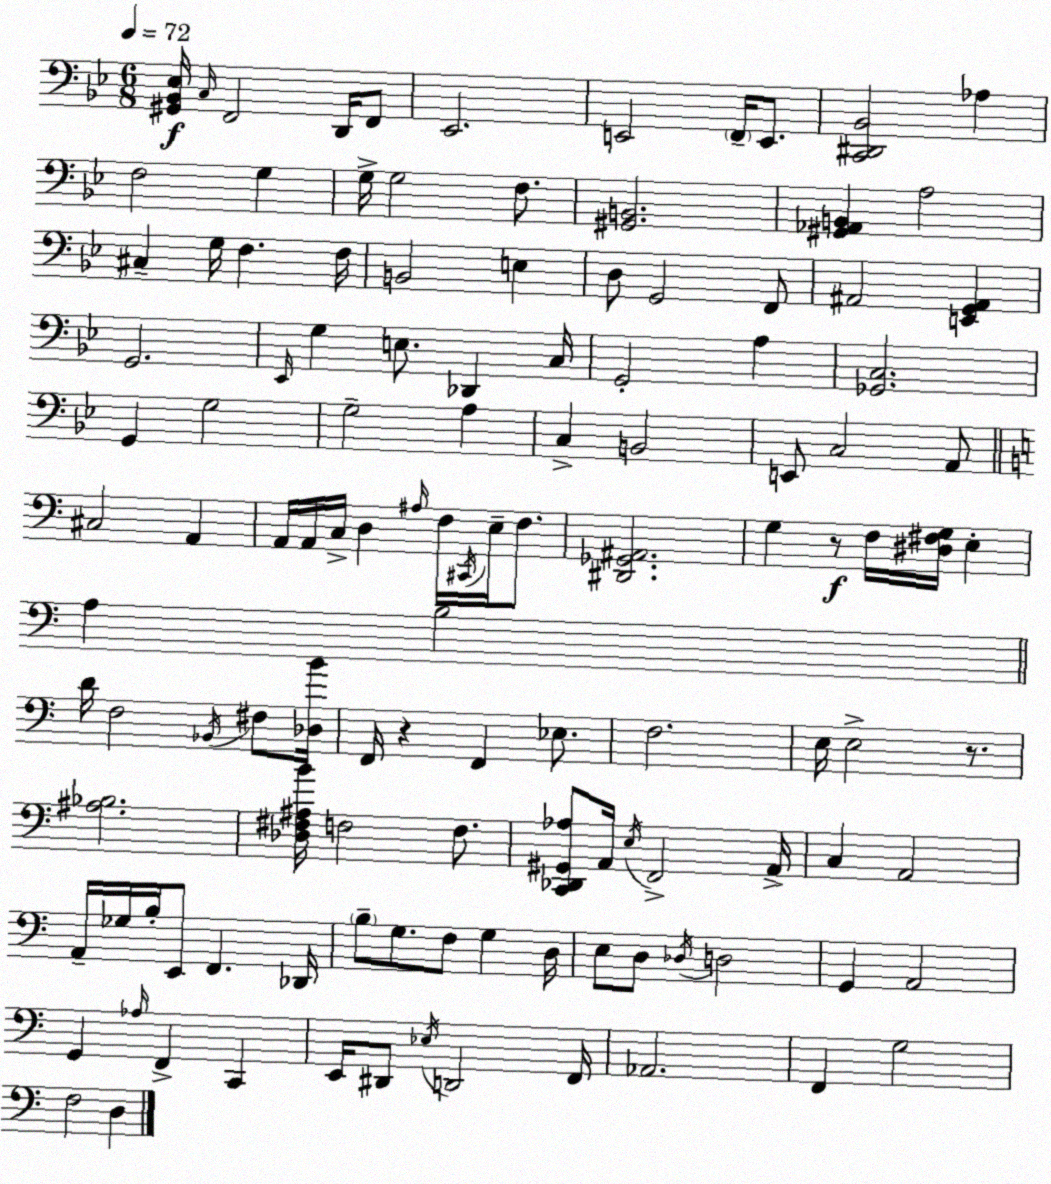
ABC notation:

X:1
T:
M:6/8
L:1/8
Q:1/4=72
K:Bb clef=bass
!f![^G,,B,,E,]/2 {C,/2} F,,4 D,,/2 F,, | E,,6 | =E,,4 !tenuto!F,,/2 =E,,3/2 | [C,,^D,,B,,]4 _A,2 |
F,4 G,2 | !accent!G,/2 G,4 F,3/2 | [^G,,=B,,]6 | [^G,,_A,,=B,,]2 =A,4 |
!tenuto!^C,2 G,/2 F,3 F,/2 | =B,,4 =E,2 | D, G,,4 F,, | ^A,,4 [=E,,G,,^A,,]2 |
G,,6 | {E,,/2} G,2 =E,3/2 _D,,2 C,/2 | .G,,4 A,2 | [_G,,C,]6 |
G,,2 G,4 | !tenuto!G,4 A,2 | !accent!C,2 =B,,4 | =E,, C,4 A,, ||
K:C clef=bass
^C,4 A,,2 | A,,/2 A,,/2 !accent!C,/2 D,2 {^A,/2} F,/2 {/^C,,/2} !tenuto!E,/2 F,3/2 | [^D,,_G,,^A,,]6 | G,2 !f!z F,/2 [^D,^F,G,]/2 .E,2 |
A,2 B,4 ||
K:C clef=bass
D/2 F,4 {/_B,,/2} ^F, [_D,=B]/2 | F,,/2 z2 F,,2 _E,3/2 | F,6 | E,/2 !accent!E,4 z3/2 |
[^A,_B,]6 | [_D,^F,^A,B]/2 =F,4 =F,3/2 | [C,,_D,,^G,,_A,] =A,,/2 {/E,/2} !accent!F,,4 !accent!=A,,/2 | C,2 A,,4 |
!tenuto!A,,/2 _G,/2 .B,/2 E,, F,,3 _D,,/2 | !tenuto!B, G,3/2 F, G,2 D,/2 | E, D, {/_D,/2} =D,4 | G,,2 A,,4 |
G,,2 {_A,/2} !accent!F,,2 C,,2 | E,,/2 ^D,, {/_E,/2} =D,,4 F,,/2 | _A,,6 | F,,2 G,4 |
F,4 D,2 |]